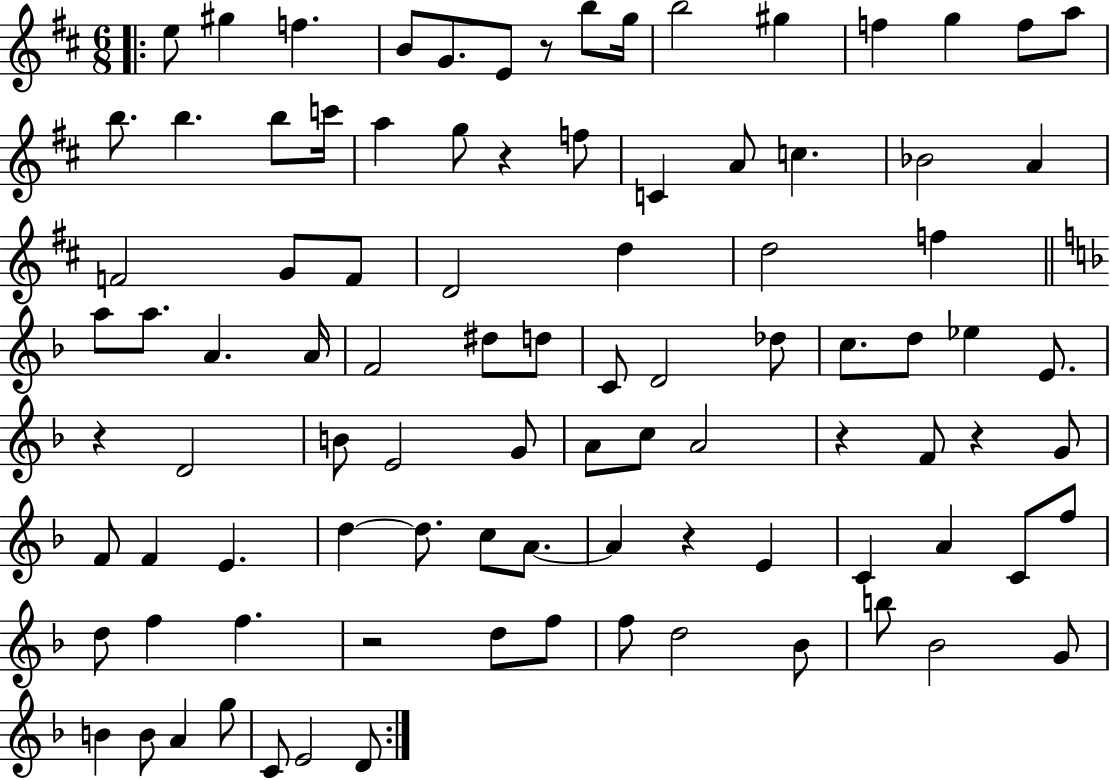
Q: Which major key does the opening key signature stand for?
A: D major